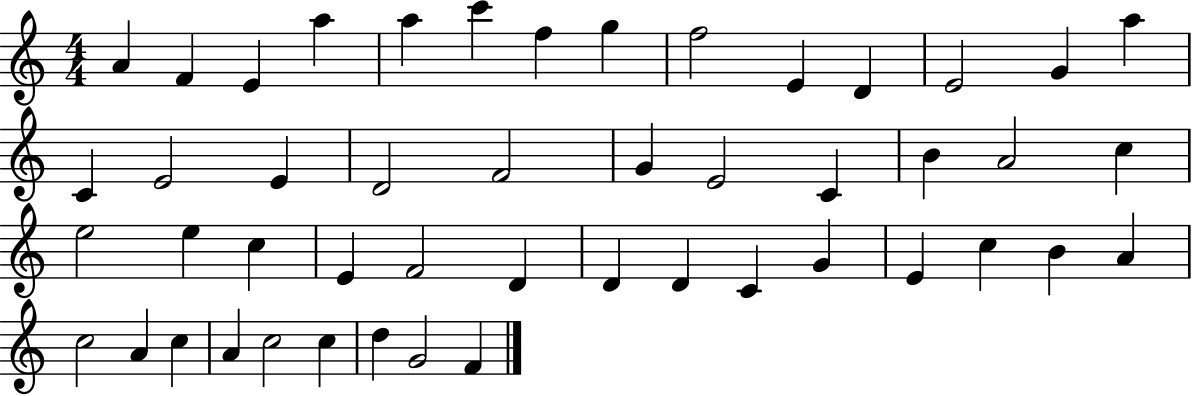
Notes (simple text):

A4/q F4/q E4/q A5/q A5/q C6/q F5/q G5/q F5/h E4/q D4/q E4/h G4/q A5/q C4/q E4/h E4/q D4/h F4/h G4/q E4/h C4/q B4/q A4/h C5/q E5/h E5/q C5/q E4/q F4/h D4/q D4/q D4/q C4/q G4/q E4/q C5/q B4/q A4/q C5/h A4/q C5/q A4/q C5/h C5/q D5/q G4/h F4/q